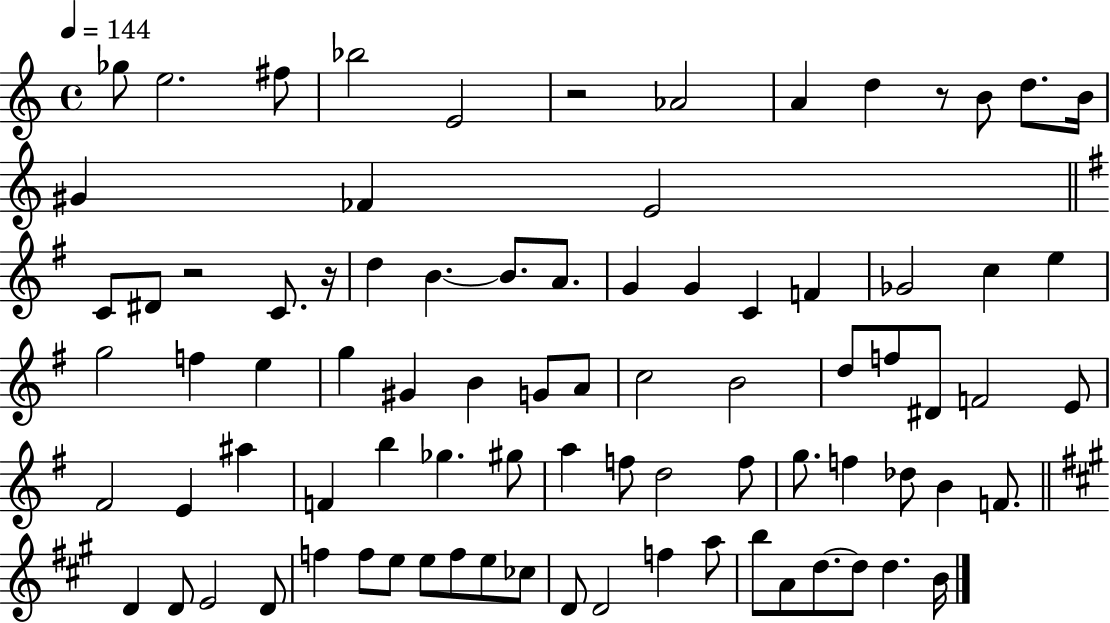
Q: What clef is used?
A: treble